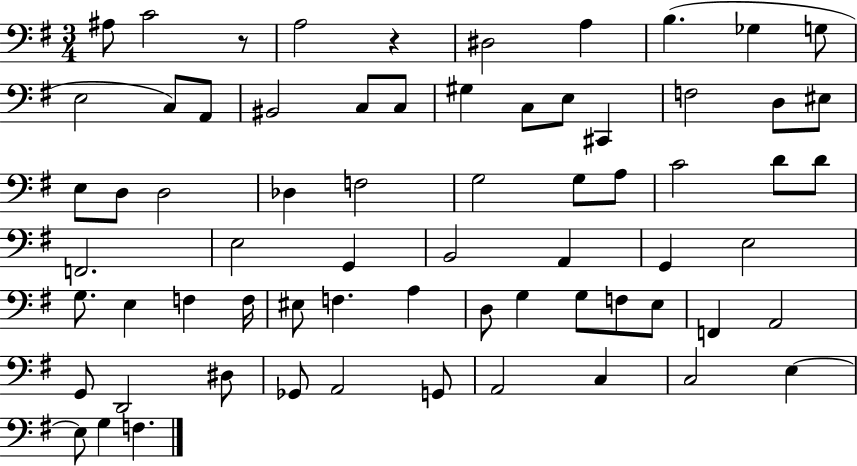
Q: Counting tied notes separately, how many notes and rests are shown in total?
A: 68